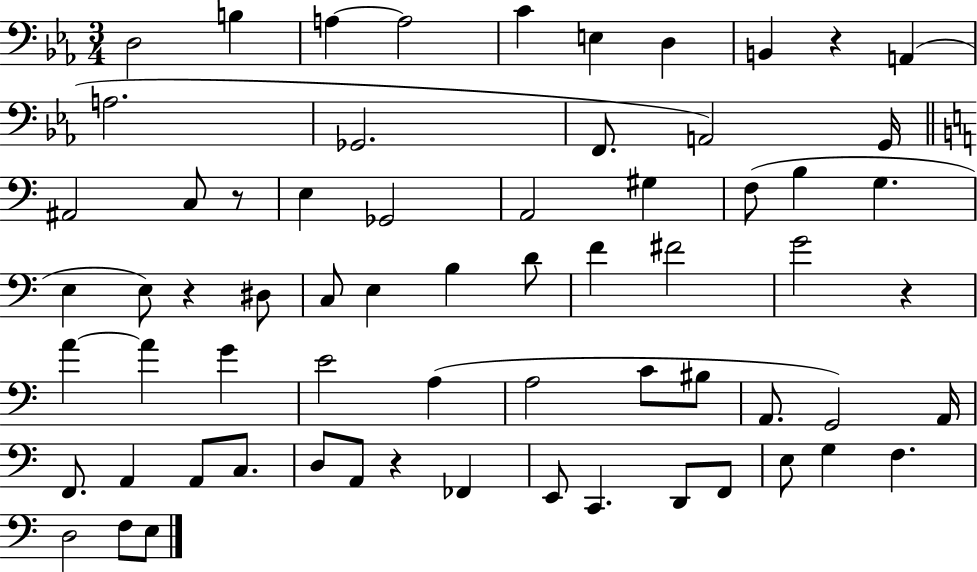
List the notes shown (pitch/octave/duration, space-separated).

D3/h B3/q A3/q A3/h C4/q E3/q D3/q B2/q R/q A2/q A3/h. Gb2/h. F2/e. A2/h G2/s A#2/h C3/e R/e E3/q Gb2/h A2/h G#3/q F3/e B3/q G3/q. E3/q E3/e R/q D#3/e C3/e E3/q B3/q D4/e F4/q F#4/h G4/h R/q A4/q A4/q G4/q E4/h A3/q A3/h C4/e B#3/e A2/e. G2/h A2/s F2/e. A2/q A2/e C3/e. D3/e A2/e R/q Fb2/q E2/e C2/q. D2/e F2/e E3/e G3/q F3/q. D3/h F3/e E3/e